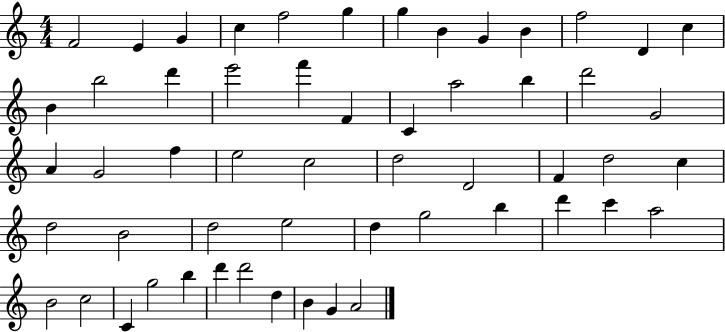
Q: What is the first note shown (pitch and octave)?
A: F4